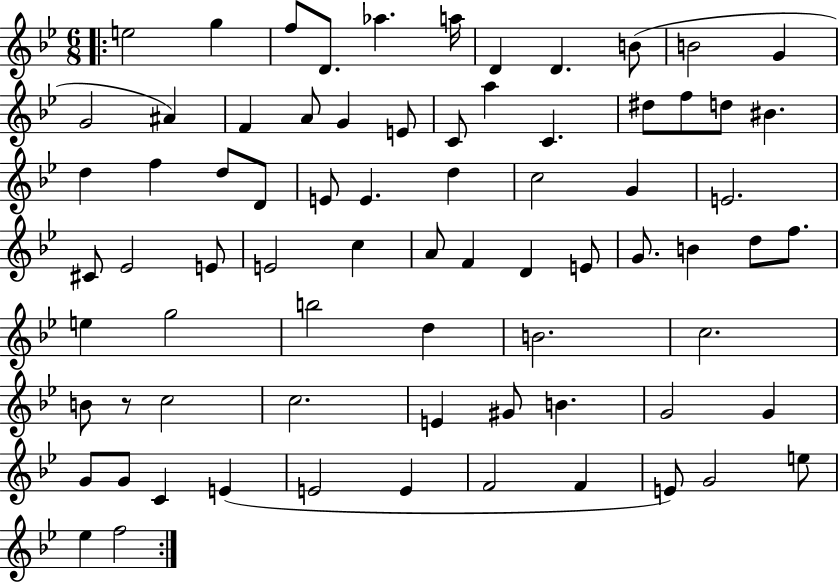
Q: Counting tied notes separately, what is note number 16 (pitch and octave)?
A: G4